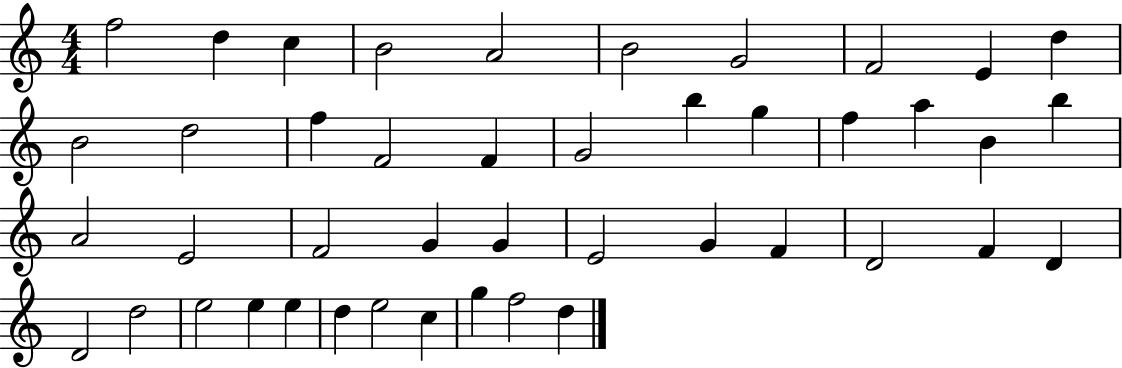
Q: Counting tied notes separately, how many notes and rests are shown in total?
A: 44